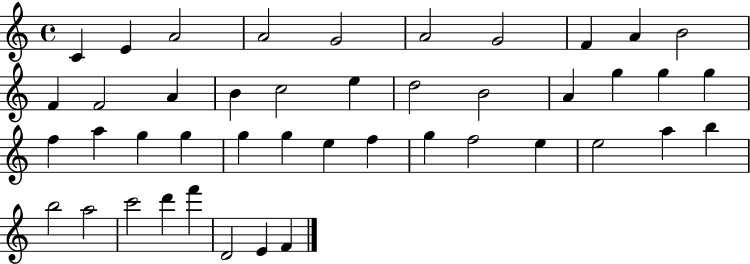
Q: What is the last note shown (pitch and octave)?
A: F4